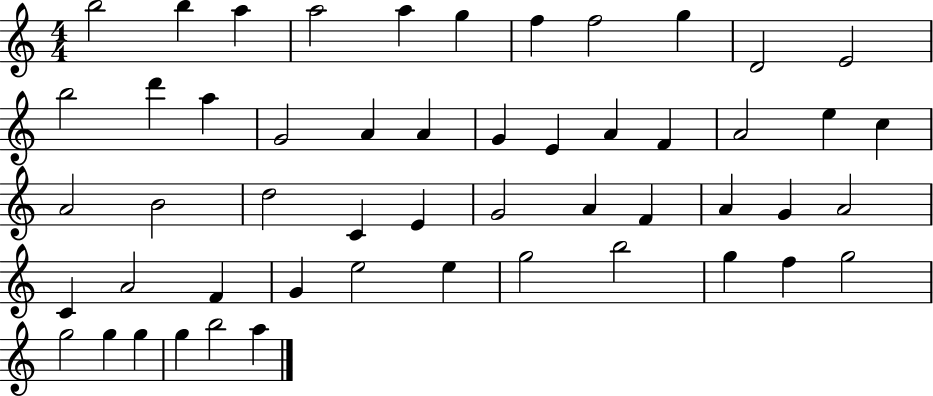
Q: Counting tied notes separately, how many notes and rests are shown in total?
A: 52